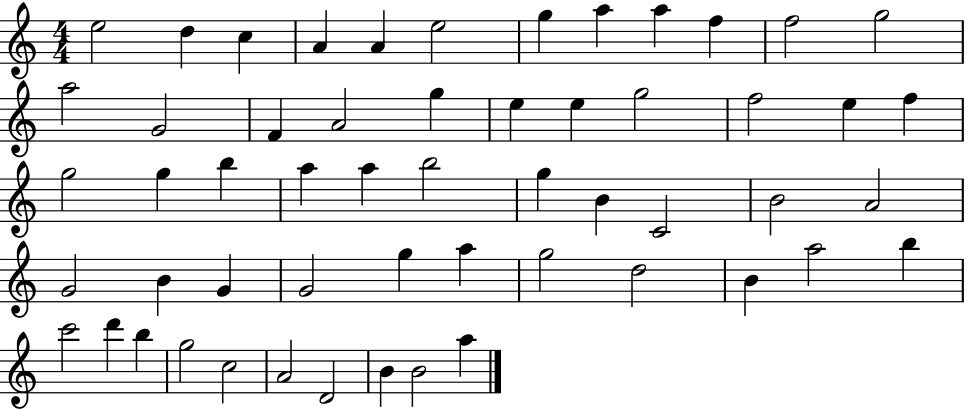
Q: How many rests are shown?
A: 0